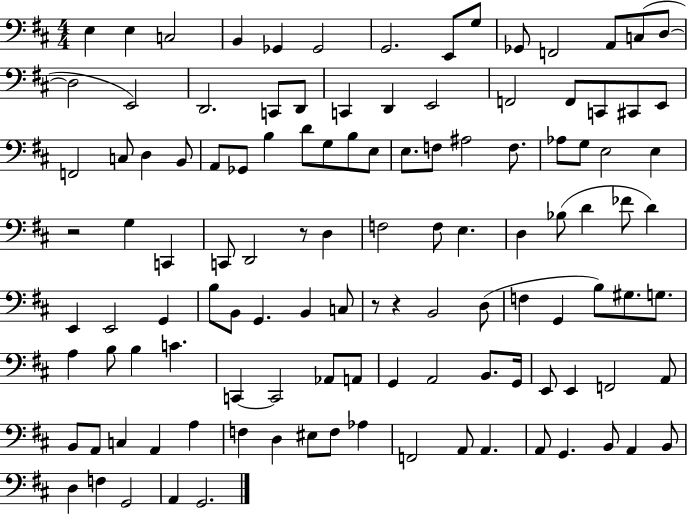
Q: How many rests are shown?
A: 4